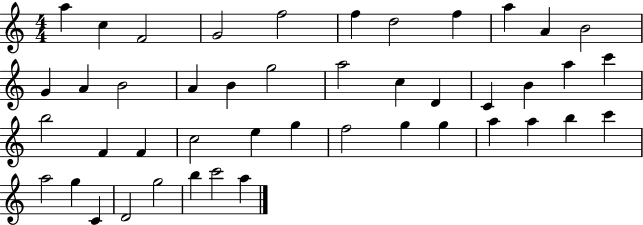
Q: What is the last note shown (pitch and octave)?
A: A5